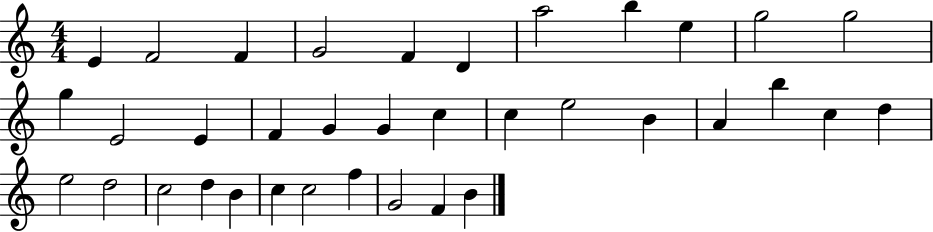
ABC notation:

X:1
T:
M:4/4
L:1/8
K:C
E2 F4 F2 | G4 F2 D2 | a4 b2 e2 | g4 g4 |
g2 E4 E2 | F2 G2 G2 c2 | c2 e4 B2 | A2 b2 c2 d2 |
e4 d4 | c4 d2 B2 | c2 c4 f2 | G4 F2 B2 |]